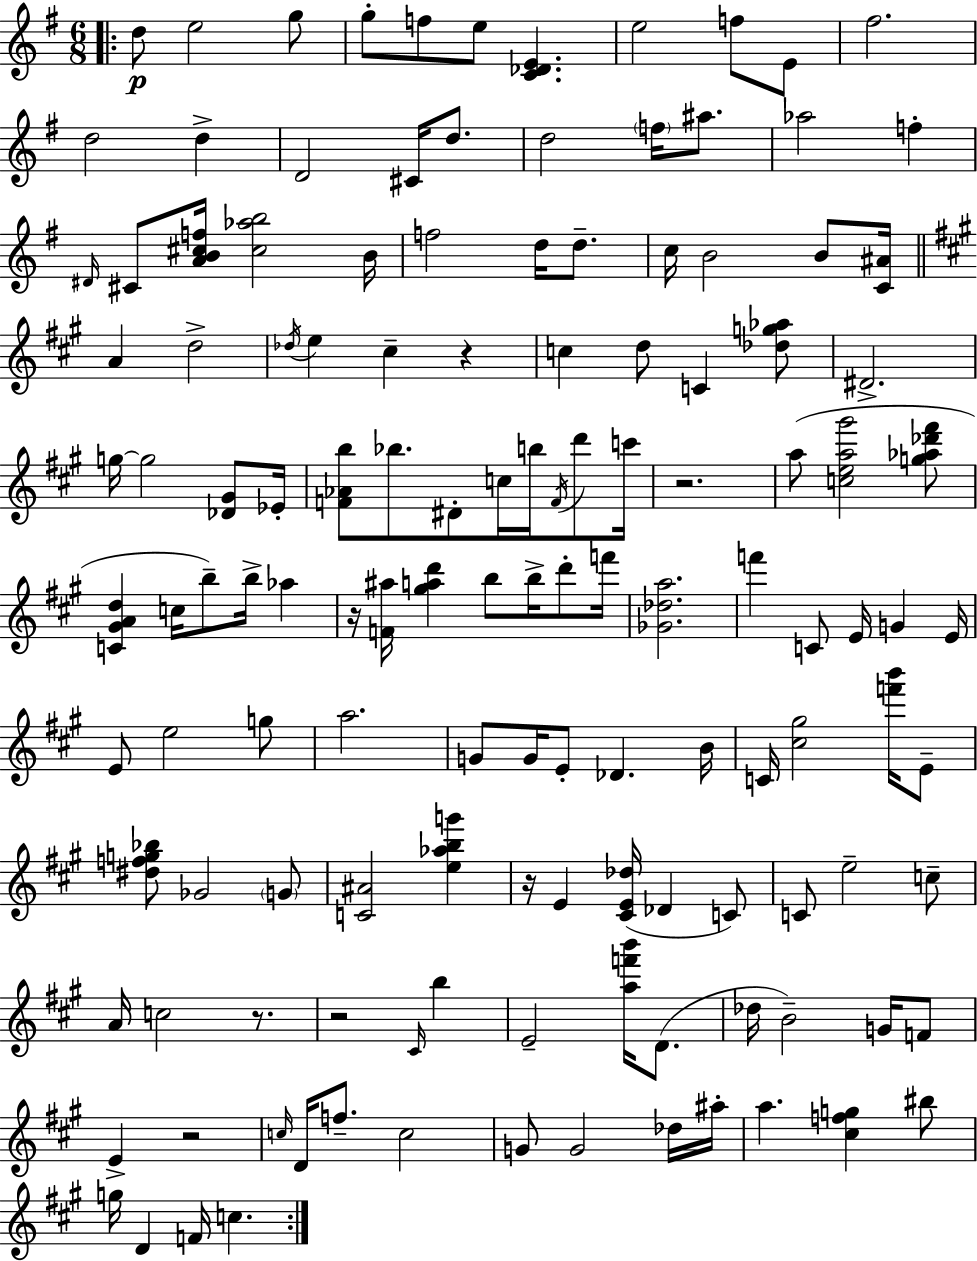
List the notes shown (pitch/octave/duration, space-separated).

D5/e E5/h G5/e G5/e F5/e E5/e [C4,Db4,E4]/q. E5/h F5/e E4/e F#5/h. D5/h D5/q D4/h C#4/s D5/e. D5/h F5/s A#5/e. Ab5/h F5/q {D#4/s} C#4/e [A4,B4,C#5,F5]/s [C#5,Ab5,B5]/h B4/s F5/h D5/s D5/e. C5/s B4/h B4/e [C4,A#4]/s A4/q D5/h {Db5/s} E5/q C#5/q R/q C5/q D5/e C4/q [Db5,G5,Ab5]/e D#4/h. G5/s G5/h [Db4,G#4]/e Eb4/s [F4,Ab4,B5]/e Bb5/e. D#4/e C5/s B5/s {F4/s} D6/e C6/s R/h. A5/e [C5,E5,A5,G#6]/h [G5,Ab5,Db6,F#6]/e [C4,G#4,A4,D5]/q C5/s B5/e B5/s Ab5/q R/s [F4,A#5]/s [G#5,A5,D6]/q B5/e B5/s D6/e F6/s [Gb4,Db5,A5]/h. F6/q C4/e E4/s G4/q E4/s E4/e E5/h G5/e A5/h. G4/e G4/s E4/e Db4/q. B4/s C4/s [C#5,G#5]/h [F6,B6]/s E4/e [D#5,F5,G5,Bb5]/e Gb4/h G4/e [C4,A#4]/h [E5,Ab5,B5,G6]/q R/s E4/q [C#4,E4,Db5]/s Db4/q C4/e C4/e E5/h C5/e A4/s C5/h R/e. R/h {C#4/s} B5/q E4/h [A5,F6,B6]/s D4/e. Db5/s B4/h G4/s F4/e E4/q R/h {C5/s} D4/s F5/e. C5/h G4/e G4/h Db5/s A#5/s A5/q. [C#5,F5,G5]/q B#5/e G5/s D4/q F4/s C5/q.